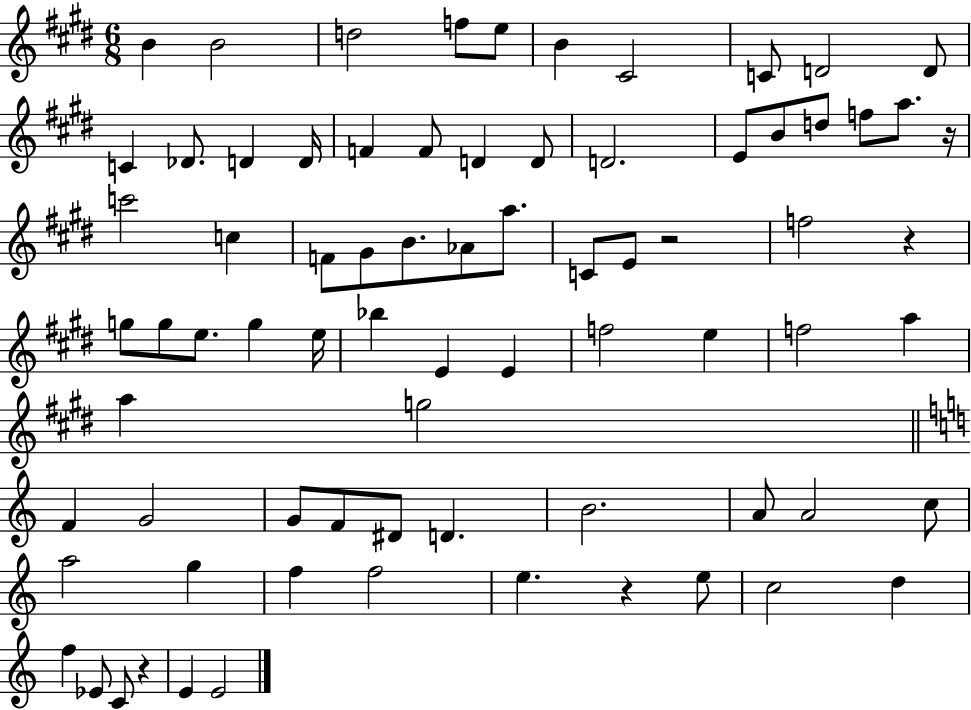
B4/q B4/h D5/h F5/e E5/e B4/q C#4/h C4/e D4/h D4/e C4/q Db4/e. D4/q D4/s F4/q F4/e D4/q D4/e D4/h. E4/e B4/e D5/e F5/e A5/e. R/s C6/h C5/q F4/e G#4/e B4/e. Ab4/e A5/e. C4/e E4/e R/h F5/h R/q G5/e G5/e E5/e. G5/q E5/s Bb5/q E4/q E4/q F5/h E5/q F5/h A5/q A5/q G5/h F4/q G4/h G4/e F4/e D#4/e D4/q. B4/h. A4/e A4/h C5/e A5/h G5/q F5/q F5/h E5/q. R/q E5/e C5/h D5/q F5/q Eb4/e C4/e R/q E4/q E4/h